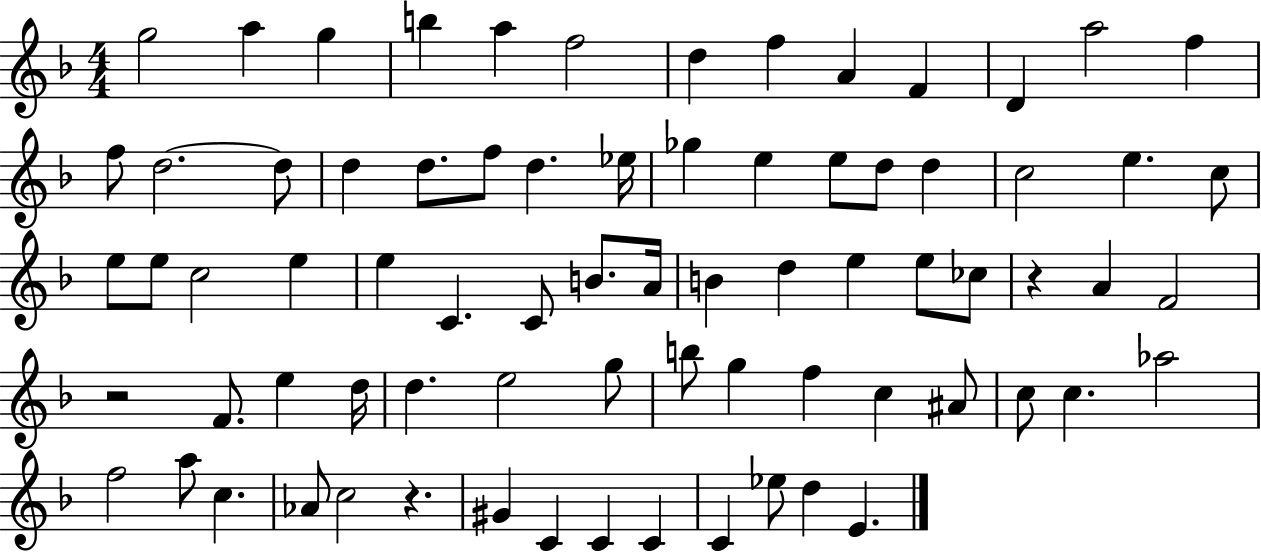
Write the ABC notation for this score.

X:1
T:
M:4/4
L:1/8
K:F
g4 a2 g2 | =b2 a2 f4 | d2 f2 A2 F2 | D2 a4 f2 |
f d6- d | d2 d3/2 f d3 _e/2 | _g2 e2 e d d2 | c4 e3 c |
e e c4 e2 | e2 C3 C =B3/2 A/2 | =B2 d2 e2 e _c | z2 A2 F4 |
z4 F3/2 e2 d/2 | d3 e4 g | =b g2 f2 c2 ^A | c c3 _a4 |
f4 a c3 | _A c4 z3 | ^G2 C2 C2 C2 | C2 _e d2 =E3 |]